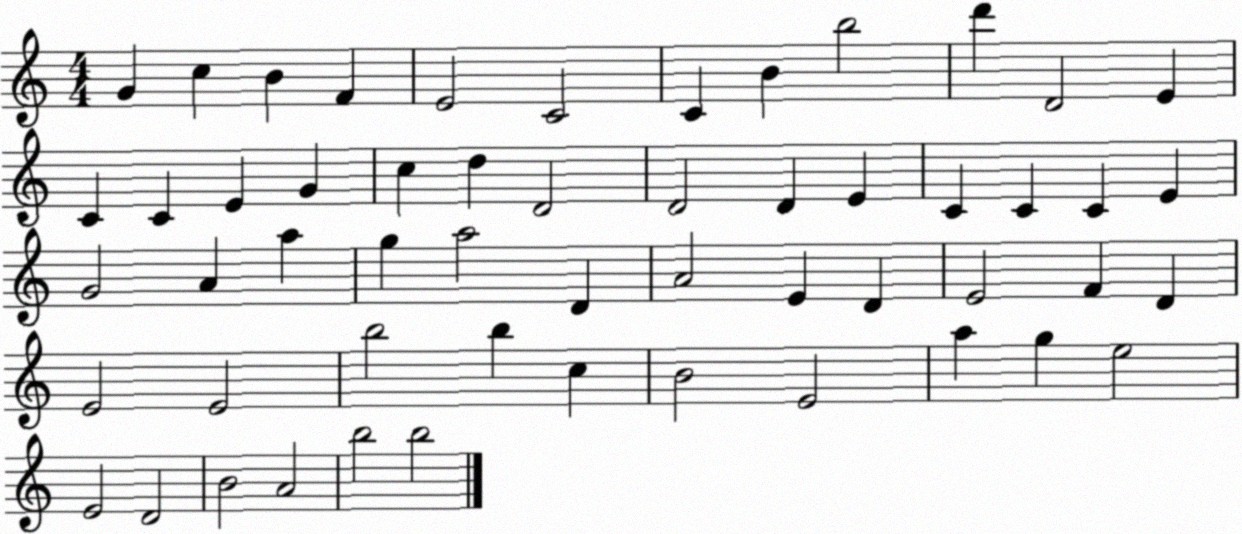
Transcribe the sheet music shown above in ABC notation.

X:1
T:
M:4/4
L:1/8
K:C
G2 c2 B2 F2 | E4 C4 | C2 B2 b4 | d'2 D4 E2 |
C2 C2 E2 G2 | c2 d2 D4 | D4 D2 E2 | C2 C2 C2 E2 |
G4 A2 a2 | g2 a4 D2 | A4 E2 D2 | E4 F2 D2 |
E4 E4 | b4 b2 c2 | B4 E4 | a2 g2 e4 |
E4 D4 | B4 A4 | b4 b4 |]